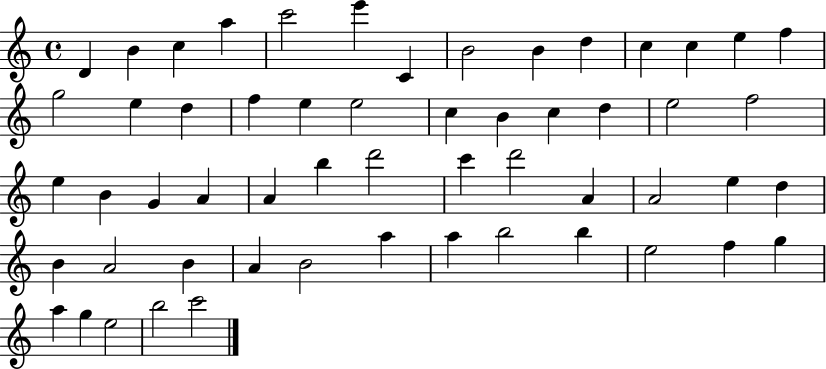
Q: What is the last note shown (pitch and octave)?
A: C6